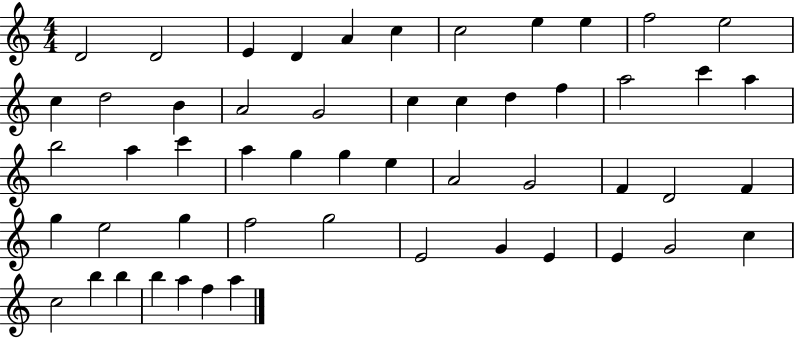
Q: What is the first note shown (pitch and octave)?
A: D4